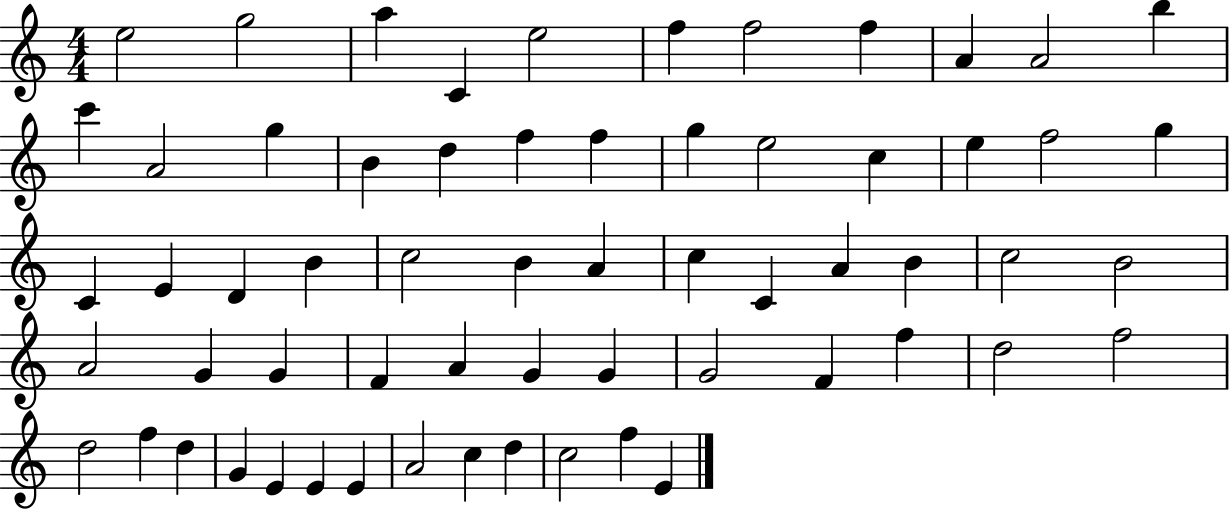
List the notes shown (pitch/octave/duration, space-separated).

E5/h G5/h A5/q C4/q E5/h F5/q F5/h F5/q A4/q A4/h B5/q C6/q A4/h G5/q B4/q D5/q F5/q F5/q G5/q E5/h C5/q E5/q F5/h G5/q C4/q E4/q D4/q B4/q C5/h B4/q A4/q C5/q C4/q A4/q B4/q C5/h B4/h A4/h G4/q G4/q F4/q A4/q G4/q G4/q G4/h F4/q F5/q D5/h F5/h D5/h F5/q D5/q G4/q E4/q E4/q E4/q A4/h C5/q D5/q C5/h F5/q E4/q